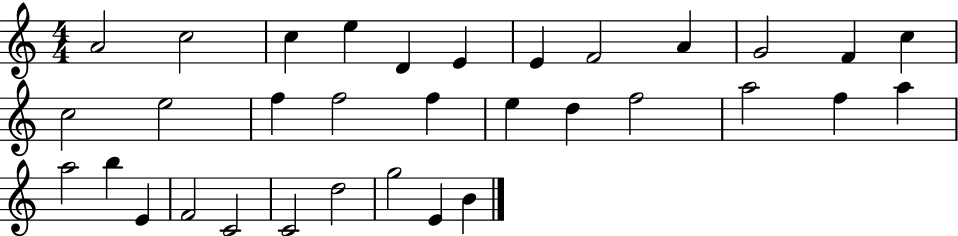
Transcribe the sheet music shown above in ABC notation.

X:1
T:
M:4/4
L:1/8
K:C
A4 c4 | c2 e2 D2 E2 | E2 F4 A2 | G4 F2 c2 |
c4 e4 | f2 f4 f2 | e2 d2 f4 | a4 f2 a2 |
a4 b2 E2 | F4 C4 | C4 d4 | g4 E2 B2 |]